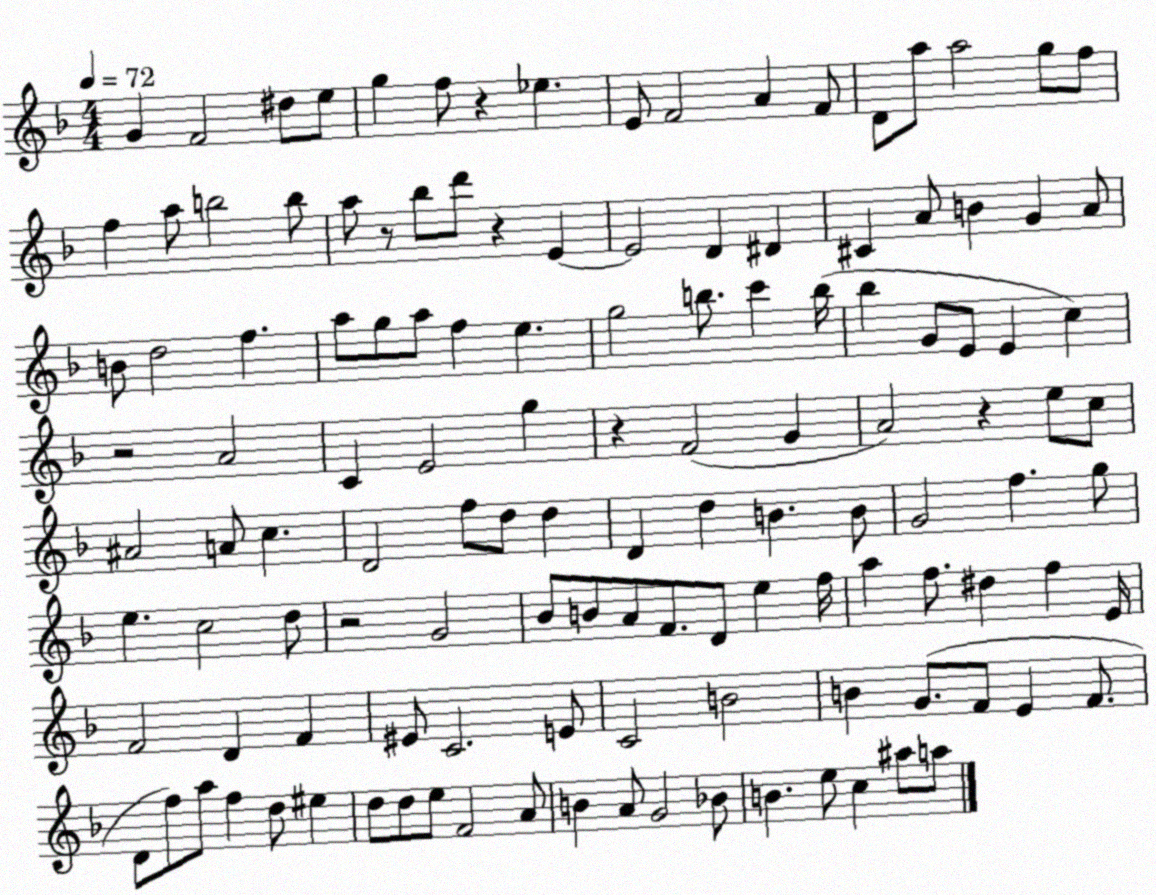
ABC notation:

X:1
T:
M:4/4
L:1/8
Q:1/4=72
K:F
G2 F4 ^d e | g2 f z2 _e3 | E F4 A2 F | D a a4 g f |
f2 a =b4 =b | a z b d' z2 E2- | E4 D2 ^D2 | ^C2 A =B2 G2 A |
=B d4 f3 | a g a f2 e3 | g4 =b3/2 c'2 (=b/2 | b2 G E E2 c2) |
z4 A4 | C2 E4 g2 | z2 (F4 G2 | A4) z2 e c |
^A4 =A c3 | D4 f d d2 | D2 d2 =B3 =B | G4 f3 g |
e3 c4 d | z4 G4 | B =B A F3/2 D e2 f/2 | a2 f3/2 ^d2 f2 E/2 |
F4 D2 F2 | ^E C6 =E | C4 =B4 | =B2 (G3/2 F E2 F3/2 |
D f) a f2 d ^e2 | d d e F4 A | =B2 A G4 _B | =B3 e c2 ^a =a |]